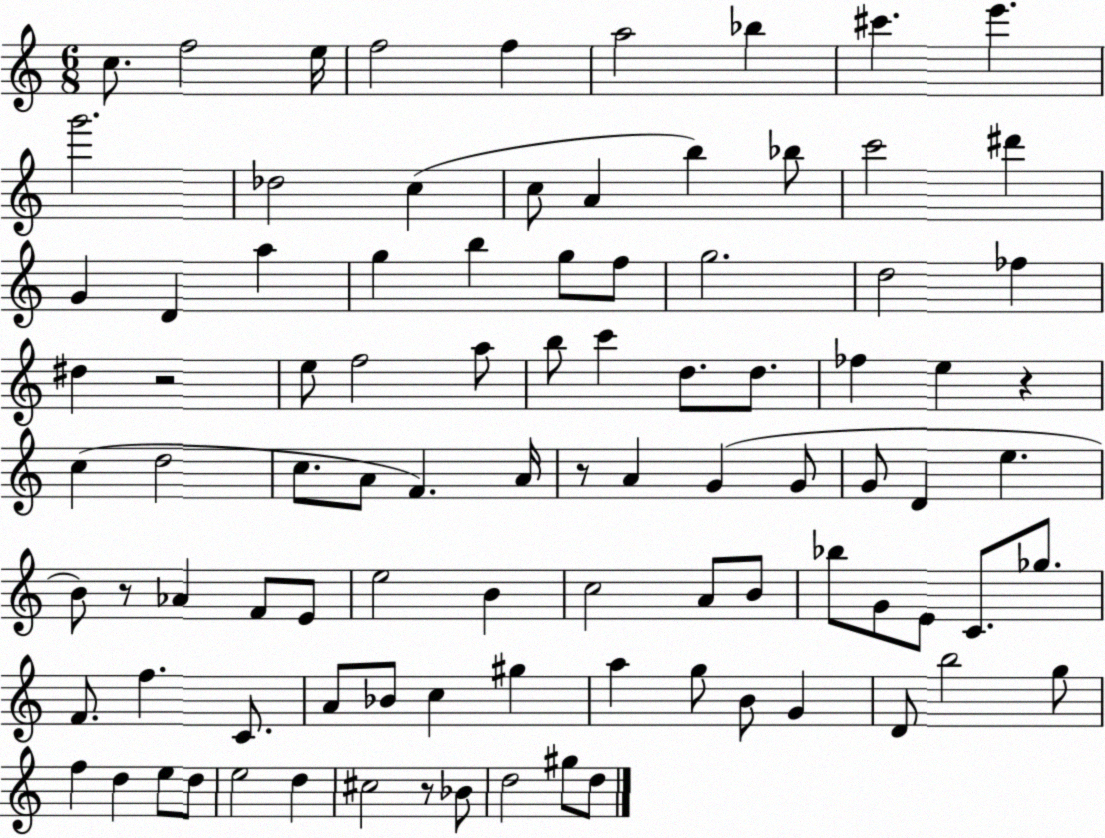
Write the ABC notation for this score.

X:1
T:
M:6/8
L:1/8
K:C
c3/2 f4 e/2 | f4 f2 | a4 _b2 | ^c'3 e'3 |
g'6 | _d4 (c2 | c A2 b2) _b | c'4 ^d'2 |
G2 D2 a2 | g2 b2 g f | g6 | d4 _f2 |
^d2 z4 | e f4 a | b c'2 d3/2 d3/2 | _f2 e2 z2 |
(c2 d4 | c3/2 A F3) A/2 | z A2 (G2 G | G D2 e3 |
B) z _A2 F E | e4 B2 | c4 A B | _b G E C3/2 _g3/2 |
F3/2 f3 C3/2 | A _B c2 ^g2 | a2 g B G2 | D b4 g |
f2 d2 e d | e4 d2 | ^c4 z _B | d4 ^g d |]